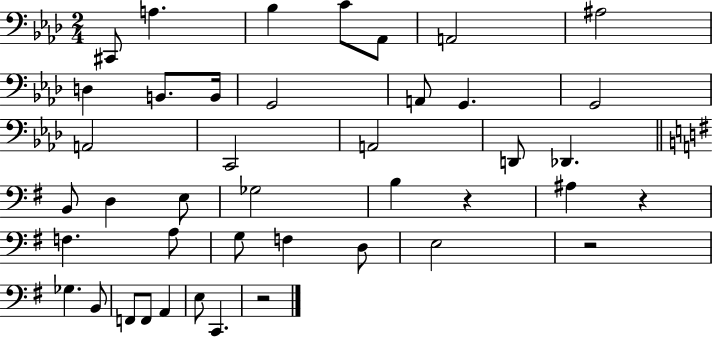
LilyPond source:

{
  \clef bass
  \numericTimeSignature
  \time 2/4
  \key aes \major
  cis,8 a4. | bes4 c'8 aes,8 | a,2 | ais2 | \break d4 b,8. b,16 | g,2 | a,8 g,4. | g,2 | \break a,2 | c,2 | a,2 | d,8 des,4. | \break \bar "||" \break \key g \major b,8 d4 e8 | ges2 | b4 r4 | ais4 r4 | \break f4. a8 | g8 f4 d8 | e2 | r2 | \break ges4. b,8 | f,8 f,8 a,4 | e8 c,4. | r2 | \break \bar "|."
}